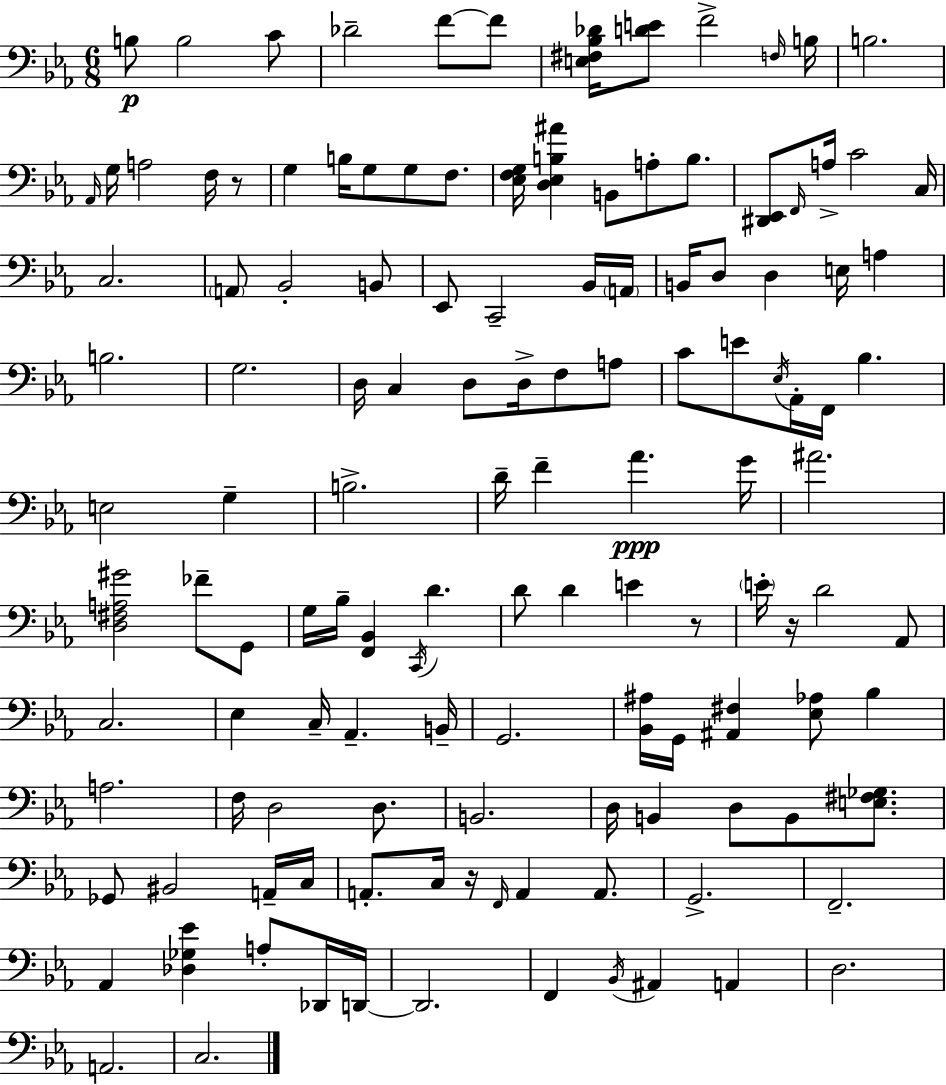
{
  \clef bass
  \numericTimeSignature
  \time 6/8
  \key c \minor
  b8\p b2 c'8 | des'2-- f'8~ f'8 | <e fis bes des'>16 <d' e'>8 f'2-> \grace { f16 } b16 | b2. | \break \grace { aes,16 } g16 a2 f16 r8 | g4 b16 g8 g8 f8. | <ees f g>16 <d ees b ais'>4 b,8 a8-. b8. | <dis, ees,>8 \grace { f,16 } a16-> c'2 c16 | \break c2. | \parenthesize a,8 bes,2-. b,8 | ees,8 c,2-- bes,16 \parenthesize a,16 | b,16 d8 d4 e16 a4 | \break b2. | g2. | d16 c4 d8 d16-> f8 a8 | c'8 e'8 \acciaccatura { ees16 } aes,16-. f,16 bes4. | \break e2 g4-- | b2.-> | d'16-- f'4-- aes'4.\ppp g'16 | ais'2. | \break <d fis a gis'>2 fes'8-- g,8 | g16 bes16-- <f, bes,>4 \acciaccatura { c,16 } d'4. | d'8 d'4 e'4 r8 | \parenthesize e'16-. r16 d'2 aes,8 | \break c2. | ees4 c16-- aes,4.-- b,16-- | g,2. | <bes, ais>16 g,16 <ais, fis>4 <ees aes>8 bes4 | \break a2. | f16 d2 d8. | b,2. | d16 b,4 d8 b,8 <e fis ges>8. | \break ges,8 bis,2 a,16-- c16 | a,8.-. c16 r16 \grace { f,16 } a,4 a,8. | g,2.-> | f,2.-- | \break aes,4 <des ges ees'>4 a8-. des,16 d,16~ | d,2. | f,4 \acciaccatura { bes,16 } ais,4 a,4 | d2. | \break a,2. | c2. | \bar "|."
}